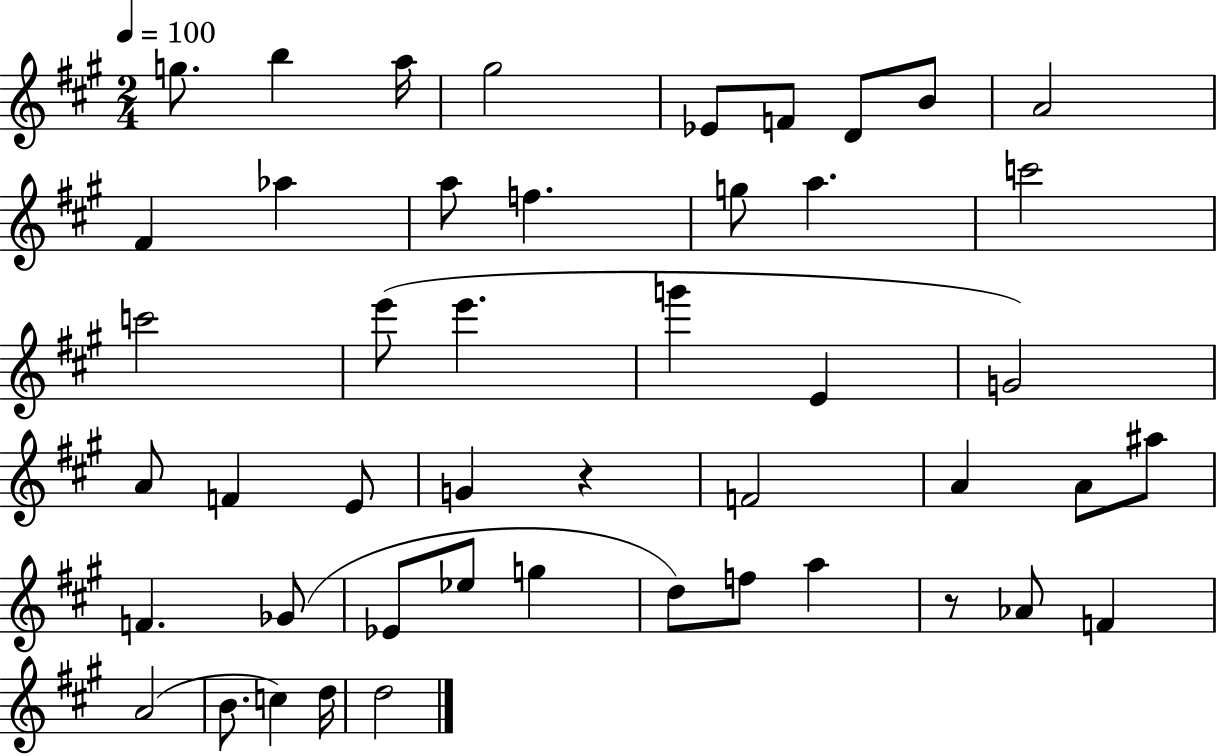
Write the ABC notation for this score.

X:1
T:
M:2/4
L:1/8
Q:1/4=100
K:A
=g3/2 b2 a/2 | g4 | _E =F D B | A4 |
F2 _a2 | a =f3 | =g a3 | =c'4 |
=c'4 | (e' e'3 | =g'2 E2 | =G4) |
A =F2 E | =G2 z2 | =F4 | A2 A ^a |
=F3 (_G | _E _e =g2 | d) =f a2 | z _A =F2 |
(A4 | B3/2 =c2) d/2 | d4 |]